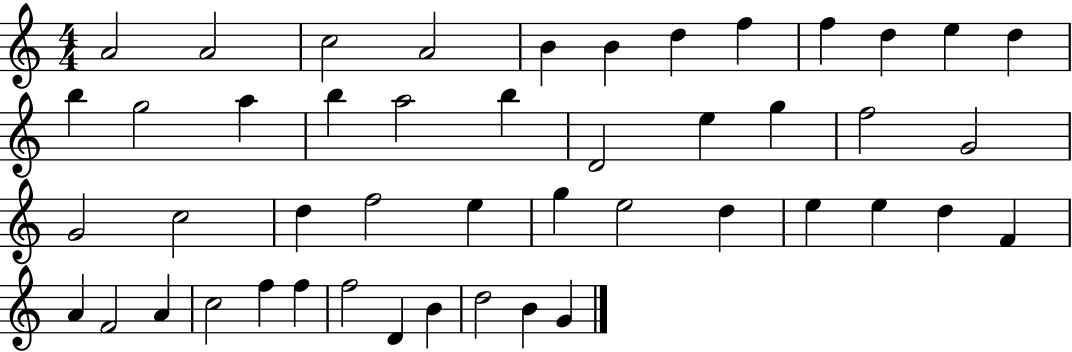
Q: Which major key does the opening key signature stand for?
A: C major